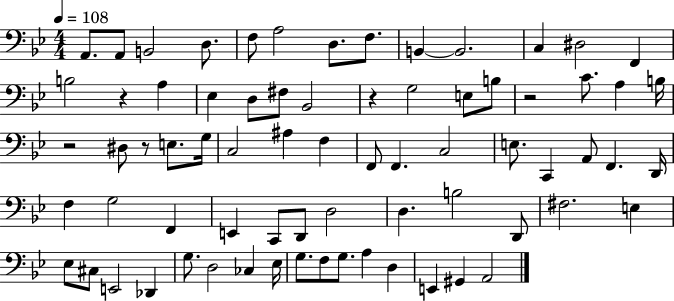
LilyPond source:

{
  \clef bass
  \numericTimeSignature
  \time 4/4
  \key bes \major
  \tempo 4 = 108
  a,8. a,8 b,2 d8. | f8 a2 d8. f8. | b,4~ b,2. | c4 dis2 f,4 | \break b2 r4 a4 | ees4 d8 fis8 bes,2 | r4 g2 e8 b8 | r2 c'8. a4 b16 | \break r2 dis8 r8 e8. g16 | c2 ais4 f4 | f,8 f,4. c2 | e8. c,4 a,8 f,4. d,16 | \break f4 g2 f,4 | e,4 c,8 d,8 d2 | d4. b2 d,8 | fis2. e4 | \break ees8 cis8 e,2 des,4 | g8. d2 ces4 ees16 | g8. f8 g8. a4 d4 | e,4 gis,4 a,2 | \break \bar "|."
}